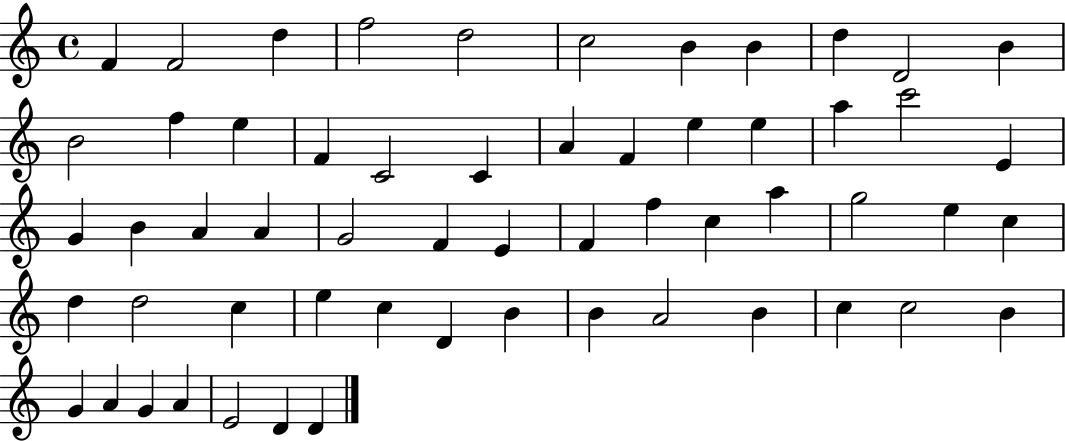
F4/q F4/h D5/q F5/h D5/h C5/h B4/q B4/q D5/q D4/h B4/q B4/h F5/q E5/q F4/q C4/h C4/q A4/q F4/q E5/q E5/q A5/q C6/h E4/q G4/q B4/q A4/q A4/q G4/h F4/q E4/q F4/q F5/q C5/q A5/q G5/h E5/q C5/q D5/q D5/h C5/q E5/q C5/q D4/q B4/q B4/q A4/h B4/q C5/q C5/h B4/q G4/q A4/q G4/q A4/q E4/h D4/q D4/q